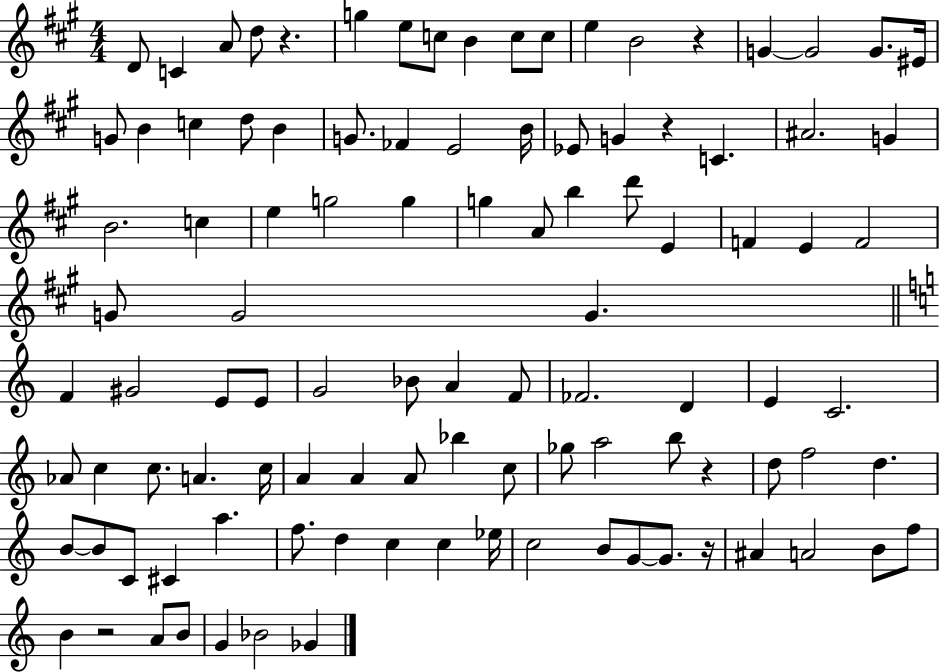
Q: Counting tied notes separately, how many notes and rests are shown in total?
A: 104